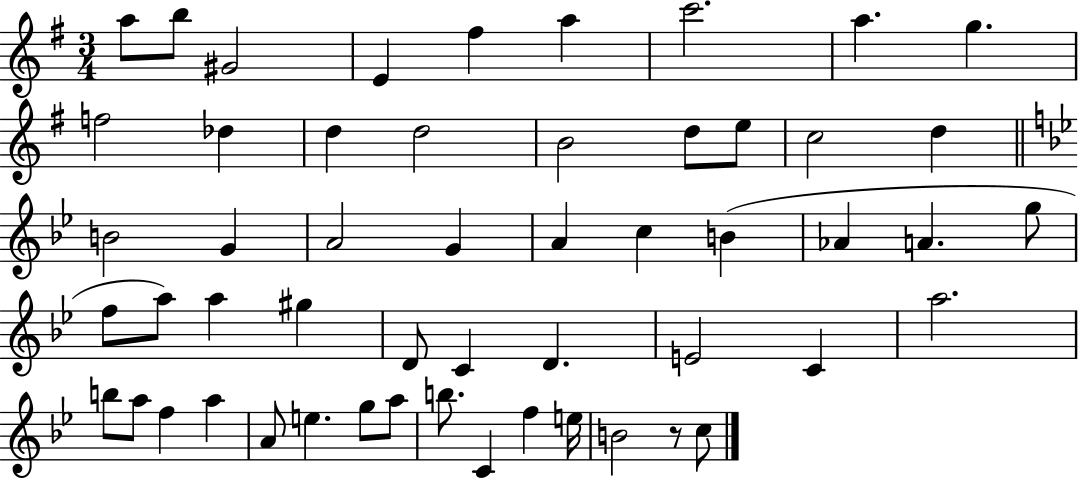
A5/e B5/e G#4/h E4/q F#5/q A5/q C6/h. A5/q. G5/q. F5/h Db5/q D5/q D5/h B4/h D5/e E5/e C5/h D5/q B4/h G4/q A4/h G4/q A4/q C5/q B4/q Ab4/q A4/q. G5/e F5/e A5/e A5/q G#5/q D4/e C4/q D4/q. E4/h C4/q A5/h. B5/e A5/e F5/q A5/q A4/e E5/q. G5/e A5/e B5/e. C4/q F5/q E5/s B4/h R/e C5/e